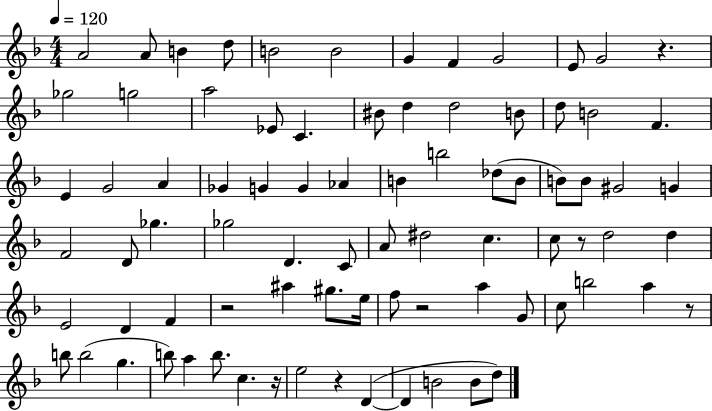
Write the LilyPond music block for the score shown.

{
  \clef treble
  \numericTimeSignature
  \time 4/4
  \key f \major
  \tempo 4 = 120
  a'2 a'8 b'4 d''8 | b'2 b'2 | g'4 f'4 g'2 | e'8 g'2 r4. | \break ges''2 g''2 | a''2 ees'8 c'4. | bis'8 d''4 d''2 b'8 | d''8 b'2 f'4. | \break e'4 g'2 a'4 | ges'4 g'4 g'4 aes'4 | b'4 b''2 des''8( b'8 | b'8) b'8 gis'2 g'4 | \break f'2 d'8 ges''4. | ges''2 d'4. c'8 | a'8 dis''2 c''4. | c''8 r8 d''2 d''4 | \break e'2 d'4 f'4 | r2 ais''4 gis''8. e''16 | f''8 r2 a''4 g'8 | c''8 b''2 a''4 r8 | \break b''8 b''2( g''4. | b''8) a''4 b''8. c''4. r16 | e''2 r4 d'4~( | d'4 b'2 b'8 d''8) | \break \bar "|."
}